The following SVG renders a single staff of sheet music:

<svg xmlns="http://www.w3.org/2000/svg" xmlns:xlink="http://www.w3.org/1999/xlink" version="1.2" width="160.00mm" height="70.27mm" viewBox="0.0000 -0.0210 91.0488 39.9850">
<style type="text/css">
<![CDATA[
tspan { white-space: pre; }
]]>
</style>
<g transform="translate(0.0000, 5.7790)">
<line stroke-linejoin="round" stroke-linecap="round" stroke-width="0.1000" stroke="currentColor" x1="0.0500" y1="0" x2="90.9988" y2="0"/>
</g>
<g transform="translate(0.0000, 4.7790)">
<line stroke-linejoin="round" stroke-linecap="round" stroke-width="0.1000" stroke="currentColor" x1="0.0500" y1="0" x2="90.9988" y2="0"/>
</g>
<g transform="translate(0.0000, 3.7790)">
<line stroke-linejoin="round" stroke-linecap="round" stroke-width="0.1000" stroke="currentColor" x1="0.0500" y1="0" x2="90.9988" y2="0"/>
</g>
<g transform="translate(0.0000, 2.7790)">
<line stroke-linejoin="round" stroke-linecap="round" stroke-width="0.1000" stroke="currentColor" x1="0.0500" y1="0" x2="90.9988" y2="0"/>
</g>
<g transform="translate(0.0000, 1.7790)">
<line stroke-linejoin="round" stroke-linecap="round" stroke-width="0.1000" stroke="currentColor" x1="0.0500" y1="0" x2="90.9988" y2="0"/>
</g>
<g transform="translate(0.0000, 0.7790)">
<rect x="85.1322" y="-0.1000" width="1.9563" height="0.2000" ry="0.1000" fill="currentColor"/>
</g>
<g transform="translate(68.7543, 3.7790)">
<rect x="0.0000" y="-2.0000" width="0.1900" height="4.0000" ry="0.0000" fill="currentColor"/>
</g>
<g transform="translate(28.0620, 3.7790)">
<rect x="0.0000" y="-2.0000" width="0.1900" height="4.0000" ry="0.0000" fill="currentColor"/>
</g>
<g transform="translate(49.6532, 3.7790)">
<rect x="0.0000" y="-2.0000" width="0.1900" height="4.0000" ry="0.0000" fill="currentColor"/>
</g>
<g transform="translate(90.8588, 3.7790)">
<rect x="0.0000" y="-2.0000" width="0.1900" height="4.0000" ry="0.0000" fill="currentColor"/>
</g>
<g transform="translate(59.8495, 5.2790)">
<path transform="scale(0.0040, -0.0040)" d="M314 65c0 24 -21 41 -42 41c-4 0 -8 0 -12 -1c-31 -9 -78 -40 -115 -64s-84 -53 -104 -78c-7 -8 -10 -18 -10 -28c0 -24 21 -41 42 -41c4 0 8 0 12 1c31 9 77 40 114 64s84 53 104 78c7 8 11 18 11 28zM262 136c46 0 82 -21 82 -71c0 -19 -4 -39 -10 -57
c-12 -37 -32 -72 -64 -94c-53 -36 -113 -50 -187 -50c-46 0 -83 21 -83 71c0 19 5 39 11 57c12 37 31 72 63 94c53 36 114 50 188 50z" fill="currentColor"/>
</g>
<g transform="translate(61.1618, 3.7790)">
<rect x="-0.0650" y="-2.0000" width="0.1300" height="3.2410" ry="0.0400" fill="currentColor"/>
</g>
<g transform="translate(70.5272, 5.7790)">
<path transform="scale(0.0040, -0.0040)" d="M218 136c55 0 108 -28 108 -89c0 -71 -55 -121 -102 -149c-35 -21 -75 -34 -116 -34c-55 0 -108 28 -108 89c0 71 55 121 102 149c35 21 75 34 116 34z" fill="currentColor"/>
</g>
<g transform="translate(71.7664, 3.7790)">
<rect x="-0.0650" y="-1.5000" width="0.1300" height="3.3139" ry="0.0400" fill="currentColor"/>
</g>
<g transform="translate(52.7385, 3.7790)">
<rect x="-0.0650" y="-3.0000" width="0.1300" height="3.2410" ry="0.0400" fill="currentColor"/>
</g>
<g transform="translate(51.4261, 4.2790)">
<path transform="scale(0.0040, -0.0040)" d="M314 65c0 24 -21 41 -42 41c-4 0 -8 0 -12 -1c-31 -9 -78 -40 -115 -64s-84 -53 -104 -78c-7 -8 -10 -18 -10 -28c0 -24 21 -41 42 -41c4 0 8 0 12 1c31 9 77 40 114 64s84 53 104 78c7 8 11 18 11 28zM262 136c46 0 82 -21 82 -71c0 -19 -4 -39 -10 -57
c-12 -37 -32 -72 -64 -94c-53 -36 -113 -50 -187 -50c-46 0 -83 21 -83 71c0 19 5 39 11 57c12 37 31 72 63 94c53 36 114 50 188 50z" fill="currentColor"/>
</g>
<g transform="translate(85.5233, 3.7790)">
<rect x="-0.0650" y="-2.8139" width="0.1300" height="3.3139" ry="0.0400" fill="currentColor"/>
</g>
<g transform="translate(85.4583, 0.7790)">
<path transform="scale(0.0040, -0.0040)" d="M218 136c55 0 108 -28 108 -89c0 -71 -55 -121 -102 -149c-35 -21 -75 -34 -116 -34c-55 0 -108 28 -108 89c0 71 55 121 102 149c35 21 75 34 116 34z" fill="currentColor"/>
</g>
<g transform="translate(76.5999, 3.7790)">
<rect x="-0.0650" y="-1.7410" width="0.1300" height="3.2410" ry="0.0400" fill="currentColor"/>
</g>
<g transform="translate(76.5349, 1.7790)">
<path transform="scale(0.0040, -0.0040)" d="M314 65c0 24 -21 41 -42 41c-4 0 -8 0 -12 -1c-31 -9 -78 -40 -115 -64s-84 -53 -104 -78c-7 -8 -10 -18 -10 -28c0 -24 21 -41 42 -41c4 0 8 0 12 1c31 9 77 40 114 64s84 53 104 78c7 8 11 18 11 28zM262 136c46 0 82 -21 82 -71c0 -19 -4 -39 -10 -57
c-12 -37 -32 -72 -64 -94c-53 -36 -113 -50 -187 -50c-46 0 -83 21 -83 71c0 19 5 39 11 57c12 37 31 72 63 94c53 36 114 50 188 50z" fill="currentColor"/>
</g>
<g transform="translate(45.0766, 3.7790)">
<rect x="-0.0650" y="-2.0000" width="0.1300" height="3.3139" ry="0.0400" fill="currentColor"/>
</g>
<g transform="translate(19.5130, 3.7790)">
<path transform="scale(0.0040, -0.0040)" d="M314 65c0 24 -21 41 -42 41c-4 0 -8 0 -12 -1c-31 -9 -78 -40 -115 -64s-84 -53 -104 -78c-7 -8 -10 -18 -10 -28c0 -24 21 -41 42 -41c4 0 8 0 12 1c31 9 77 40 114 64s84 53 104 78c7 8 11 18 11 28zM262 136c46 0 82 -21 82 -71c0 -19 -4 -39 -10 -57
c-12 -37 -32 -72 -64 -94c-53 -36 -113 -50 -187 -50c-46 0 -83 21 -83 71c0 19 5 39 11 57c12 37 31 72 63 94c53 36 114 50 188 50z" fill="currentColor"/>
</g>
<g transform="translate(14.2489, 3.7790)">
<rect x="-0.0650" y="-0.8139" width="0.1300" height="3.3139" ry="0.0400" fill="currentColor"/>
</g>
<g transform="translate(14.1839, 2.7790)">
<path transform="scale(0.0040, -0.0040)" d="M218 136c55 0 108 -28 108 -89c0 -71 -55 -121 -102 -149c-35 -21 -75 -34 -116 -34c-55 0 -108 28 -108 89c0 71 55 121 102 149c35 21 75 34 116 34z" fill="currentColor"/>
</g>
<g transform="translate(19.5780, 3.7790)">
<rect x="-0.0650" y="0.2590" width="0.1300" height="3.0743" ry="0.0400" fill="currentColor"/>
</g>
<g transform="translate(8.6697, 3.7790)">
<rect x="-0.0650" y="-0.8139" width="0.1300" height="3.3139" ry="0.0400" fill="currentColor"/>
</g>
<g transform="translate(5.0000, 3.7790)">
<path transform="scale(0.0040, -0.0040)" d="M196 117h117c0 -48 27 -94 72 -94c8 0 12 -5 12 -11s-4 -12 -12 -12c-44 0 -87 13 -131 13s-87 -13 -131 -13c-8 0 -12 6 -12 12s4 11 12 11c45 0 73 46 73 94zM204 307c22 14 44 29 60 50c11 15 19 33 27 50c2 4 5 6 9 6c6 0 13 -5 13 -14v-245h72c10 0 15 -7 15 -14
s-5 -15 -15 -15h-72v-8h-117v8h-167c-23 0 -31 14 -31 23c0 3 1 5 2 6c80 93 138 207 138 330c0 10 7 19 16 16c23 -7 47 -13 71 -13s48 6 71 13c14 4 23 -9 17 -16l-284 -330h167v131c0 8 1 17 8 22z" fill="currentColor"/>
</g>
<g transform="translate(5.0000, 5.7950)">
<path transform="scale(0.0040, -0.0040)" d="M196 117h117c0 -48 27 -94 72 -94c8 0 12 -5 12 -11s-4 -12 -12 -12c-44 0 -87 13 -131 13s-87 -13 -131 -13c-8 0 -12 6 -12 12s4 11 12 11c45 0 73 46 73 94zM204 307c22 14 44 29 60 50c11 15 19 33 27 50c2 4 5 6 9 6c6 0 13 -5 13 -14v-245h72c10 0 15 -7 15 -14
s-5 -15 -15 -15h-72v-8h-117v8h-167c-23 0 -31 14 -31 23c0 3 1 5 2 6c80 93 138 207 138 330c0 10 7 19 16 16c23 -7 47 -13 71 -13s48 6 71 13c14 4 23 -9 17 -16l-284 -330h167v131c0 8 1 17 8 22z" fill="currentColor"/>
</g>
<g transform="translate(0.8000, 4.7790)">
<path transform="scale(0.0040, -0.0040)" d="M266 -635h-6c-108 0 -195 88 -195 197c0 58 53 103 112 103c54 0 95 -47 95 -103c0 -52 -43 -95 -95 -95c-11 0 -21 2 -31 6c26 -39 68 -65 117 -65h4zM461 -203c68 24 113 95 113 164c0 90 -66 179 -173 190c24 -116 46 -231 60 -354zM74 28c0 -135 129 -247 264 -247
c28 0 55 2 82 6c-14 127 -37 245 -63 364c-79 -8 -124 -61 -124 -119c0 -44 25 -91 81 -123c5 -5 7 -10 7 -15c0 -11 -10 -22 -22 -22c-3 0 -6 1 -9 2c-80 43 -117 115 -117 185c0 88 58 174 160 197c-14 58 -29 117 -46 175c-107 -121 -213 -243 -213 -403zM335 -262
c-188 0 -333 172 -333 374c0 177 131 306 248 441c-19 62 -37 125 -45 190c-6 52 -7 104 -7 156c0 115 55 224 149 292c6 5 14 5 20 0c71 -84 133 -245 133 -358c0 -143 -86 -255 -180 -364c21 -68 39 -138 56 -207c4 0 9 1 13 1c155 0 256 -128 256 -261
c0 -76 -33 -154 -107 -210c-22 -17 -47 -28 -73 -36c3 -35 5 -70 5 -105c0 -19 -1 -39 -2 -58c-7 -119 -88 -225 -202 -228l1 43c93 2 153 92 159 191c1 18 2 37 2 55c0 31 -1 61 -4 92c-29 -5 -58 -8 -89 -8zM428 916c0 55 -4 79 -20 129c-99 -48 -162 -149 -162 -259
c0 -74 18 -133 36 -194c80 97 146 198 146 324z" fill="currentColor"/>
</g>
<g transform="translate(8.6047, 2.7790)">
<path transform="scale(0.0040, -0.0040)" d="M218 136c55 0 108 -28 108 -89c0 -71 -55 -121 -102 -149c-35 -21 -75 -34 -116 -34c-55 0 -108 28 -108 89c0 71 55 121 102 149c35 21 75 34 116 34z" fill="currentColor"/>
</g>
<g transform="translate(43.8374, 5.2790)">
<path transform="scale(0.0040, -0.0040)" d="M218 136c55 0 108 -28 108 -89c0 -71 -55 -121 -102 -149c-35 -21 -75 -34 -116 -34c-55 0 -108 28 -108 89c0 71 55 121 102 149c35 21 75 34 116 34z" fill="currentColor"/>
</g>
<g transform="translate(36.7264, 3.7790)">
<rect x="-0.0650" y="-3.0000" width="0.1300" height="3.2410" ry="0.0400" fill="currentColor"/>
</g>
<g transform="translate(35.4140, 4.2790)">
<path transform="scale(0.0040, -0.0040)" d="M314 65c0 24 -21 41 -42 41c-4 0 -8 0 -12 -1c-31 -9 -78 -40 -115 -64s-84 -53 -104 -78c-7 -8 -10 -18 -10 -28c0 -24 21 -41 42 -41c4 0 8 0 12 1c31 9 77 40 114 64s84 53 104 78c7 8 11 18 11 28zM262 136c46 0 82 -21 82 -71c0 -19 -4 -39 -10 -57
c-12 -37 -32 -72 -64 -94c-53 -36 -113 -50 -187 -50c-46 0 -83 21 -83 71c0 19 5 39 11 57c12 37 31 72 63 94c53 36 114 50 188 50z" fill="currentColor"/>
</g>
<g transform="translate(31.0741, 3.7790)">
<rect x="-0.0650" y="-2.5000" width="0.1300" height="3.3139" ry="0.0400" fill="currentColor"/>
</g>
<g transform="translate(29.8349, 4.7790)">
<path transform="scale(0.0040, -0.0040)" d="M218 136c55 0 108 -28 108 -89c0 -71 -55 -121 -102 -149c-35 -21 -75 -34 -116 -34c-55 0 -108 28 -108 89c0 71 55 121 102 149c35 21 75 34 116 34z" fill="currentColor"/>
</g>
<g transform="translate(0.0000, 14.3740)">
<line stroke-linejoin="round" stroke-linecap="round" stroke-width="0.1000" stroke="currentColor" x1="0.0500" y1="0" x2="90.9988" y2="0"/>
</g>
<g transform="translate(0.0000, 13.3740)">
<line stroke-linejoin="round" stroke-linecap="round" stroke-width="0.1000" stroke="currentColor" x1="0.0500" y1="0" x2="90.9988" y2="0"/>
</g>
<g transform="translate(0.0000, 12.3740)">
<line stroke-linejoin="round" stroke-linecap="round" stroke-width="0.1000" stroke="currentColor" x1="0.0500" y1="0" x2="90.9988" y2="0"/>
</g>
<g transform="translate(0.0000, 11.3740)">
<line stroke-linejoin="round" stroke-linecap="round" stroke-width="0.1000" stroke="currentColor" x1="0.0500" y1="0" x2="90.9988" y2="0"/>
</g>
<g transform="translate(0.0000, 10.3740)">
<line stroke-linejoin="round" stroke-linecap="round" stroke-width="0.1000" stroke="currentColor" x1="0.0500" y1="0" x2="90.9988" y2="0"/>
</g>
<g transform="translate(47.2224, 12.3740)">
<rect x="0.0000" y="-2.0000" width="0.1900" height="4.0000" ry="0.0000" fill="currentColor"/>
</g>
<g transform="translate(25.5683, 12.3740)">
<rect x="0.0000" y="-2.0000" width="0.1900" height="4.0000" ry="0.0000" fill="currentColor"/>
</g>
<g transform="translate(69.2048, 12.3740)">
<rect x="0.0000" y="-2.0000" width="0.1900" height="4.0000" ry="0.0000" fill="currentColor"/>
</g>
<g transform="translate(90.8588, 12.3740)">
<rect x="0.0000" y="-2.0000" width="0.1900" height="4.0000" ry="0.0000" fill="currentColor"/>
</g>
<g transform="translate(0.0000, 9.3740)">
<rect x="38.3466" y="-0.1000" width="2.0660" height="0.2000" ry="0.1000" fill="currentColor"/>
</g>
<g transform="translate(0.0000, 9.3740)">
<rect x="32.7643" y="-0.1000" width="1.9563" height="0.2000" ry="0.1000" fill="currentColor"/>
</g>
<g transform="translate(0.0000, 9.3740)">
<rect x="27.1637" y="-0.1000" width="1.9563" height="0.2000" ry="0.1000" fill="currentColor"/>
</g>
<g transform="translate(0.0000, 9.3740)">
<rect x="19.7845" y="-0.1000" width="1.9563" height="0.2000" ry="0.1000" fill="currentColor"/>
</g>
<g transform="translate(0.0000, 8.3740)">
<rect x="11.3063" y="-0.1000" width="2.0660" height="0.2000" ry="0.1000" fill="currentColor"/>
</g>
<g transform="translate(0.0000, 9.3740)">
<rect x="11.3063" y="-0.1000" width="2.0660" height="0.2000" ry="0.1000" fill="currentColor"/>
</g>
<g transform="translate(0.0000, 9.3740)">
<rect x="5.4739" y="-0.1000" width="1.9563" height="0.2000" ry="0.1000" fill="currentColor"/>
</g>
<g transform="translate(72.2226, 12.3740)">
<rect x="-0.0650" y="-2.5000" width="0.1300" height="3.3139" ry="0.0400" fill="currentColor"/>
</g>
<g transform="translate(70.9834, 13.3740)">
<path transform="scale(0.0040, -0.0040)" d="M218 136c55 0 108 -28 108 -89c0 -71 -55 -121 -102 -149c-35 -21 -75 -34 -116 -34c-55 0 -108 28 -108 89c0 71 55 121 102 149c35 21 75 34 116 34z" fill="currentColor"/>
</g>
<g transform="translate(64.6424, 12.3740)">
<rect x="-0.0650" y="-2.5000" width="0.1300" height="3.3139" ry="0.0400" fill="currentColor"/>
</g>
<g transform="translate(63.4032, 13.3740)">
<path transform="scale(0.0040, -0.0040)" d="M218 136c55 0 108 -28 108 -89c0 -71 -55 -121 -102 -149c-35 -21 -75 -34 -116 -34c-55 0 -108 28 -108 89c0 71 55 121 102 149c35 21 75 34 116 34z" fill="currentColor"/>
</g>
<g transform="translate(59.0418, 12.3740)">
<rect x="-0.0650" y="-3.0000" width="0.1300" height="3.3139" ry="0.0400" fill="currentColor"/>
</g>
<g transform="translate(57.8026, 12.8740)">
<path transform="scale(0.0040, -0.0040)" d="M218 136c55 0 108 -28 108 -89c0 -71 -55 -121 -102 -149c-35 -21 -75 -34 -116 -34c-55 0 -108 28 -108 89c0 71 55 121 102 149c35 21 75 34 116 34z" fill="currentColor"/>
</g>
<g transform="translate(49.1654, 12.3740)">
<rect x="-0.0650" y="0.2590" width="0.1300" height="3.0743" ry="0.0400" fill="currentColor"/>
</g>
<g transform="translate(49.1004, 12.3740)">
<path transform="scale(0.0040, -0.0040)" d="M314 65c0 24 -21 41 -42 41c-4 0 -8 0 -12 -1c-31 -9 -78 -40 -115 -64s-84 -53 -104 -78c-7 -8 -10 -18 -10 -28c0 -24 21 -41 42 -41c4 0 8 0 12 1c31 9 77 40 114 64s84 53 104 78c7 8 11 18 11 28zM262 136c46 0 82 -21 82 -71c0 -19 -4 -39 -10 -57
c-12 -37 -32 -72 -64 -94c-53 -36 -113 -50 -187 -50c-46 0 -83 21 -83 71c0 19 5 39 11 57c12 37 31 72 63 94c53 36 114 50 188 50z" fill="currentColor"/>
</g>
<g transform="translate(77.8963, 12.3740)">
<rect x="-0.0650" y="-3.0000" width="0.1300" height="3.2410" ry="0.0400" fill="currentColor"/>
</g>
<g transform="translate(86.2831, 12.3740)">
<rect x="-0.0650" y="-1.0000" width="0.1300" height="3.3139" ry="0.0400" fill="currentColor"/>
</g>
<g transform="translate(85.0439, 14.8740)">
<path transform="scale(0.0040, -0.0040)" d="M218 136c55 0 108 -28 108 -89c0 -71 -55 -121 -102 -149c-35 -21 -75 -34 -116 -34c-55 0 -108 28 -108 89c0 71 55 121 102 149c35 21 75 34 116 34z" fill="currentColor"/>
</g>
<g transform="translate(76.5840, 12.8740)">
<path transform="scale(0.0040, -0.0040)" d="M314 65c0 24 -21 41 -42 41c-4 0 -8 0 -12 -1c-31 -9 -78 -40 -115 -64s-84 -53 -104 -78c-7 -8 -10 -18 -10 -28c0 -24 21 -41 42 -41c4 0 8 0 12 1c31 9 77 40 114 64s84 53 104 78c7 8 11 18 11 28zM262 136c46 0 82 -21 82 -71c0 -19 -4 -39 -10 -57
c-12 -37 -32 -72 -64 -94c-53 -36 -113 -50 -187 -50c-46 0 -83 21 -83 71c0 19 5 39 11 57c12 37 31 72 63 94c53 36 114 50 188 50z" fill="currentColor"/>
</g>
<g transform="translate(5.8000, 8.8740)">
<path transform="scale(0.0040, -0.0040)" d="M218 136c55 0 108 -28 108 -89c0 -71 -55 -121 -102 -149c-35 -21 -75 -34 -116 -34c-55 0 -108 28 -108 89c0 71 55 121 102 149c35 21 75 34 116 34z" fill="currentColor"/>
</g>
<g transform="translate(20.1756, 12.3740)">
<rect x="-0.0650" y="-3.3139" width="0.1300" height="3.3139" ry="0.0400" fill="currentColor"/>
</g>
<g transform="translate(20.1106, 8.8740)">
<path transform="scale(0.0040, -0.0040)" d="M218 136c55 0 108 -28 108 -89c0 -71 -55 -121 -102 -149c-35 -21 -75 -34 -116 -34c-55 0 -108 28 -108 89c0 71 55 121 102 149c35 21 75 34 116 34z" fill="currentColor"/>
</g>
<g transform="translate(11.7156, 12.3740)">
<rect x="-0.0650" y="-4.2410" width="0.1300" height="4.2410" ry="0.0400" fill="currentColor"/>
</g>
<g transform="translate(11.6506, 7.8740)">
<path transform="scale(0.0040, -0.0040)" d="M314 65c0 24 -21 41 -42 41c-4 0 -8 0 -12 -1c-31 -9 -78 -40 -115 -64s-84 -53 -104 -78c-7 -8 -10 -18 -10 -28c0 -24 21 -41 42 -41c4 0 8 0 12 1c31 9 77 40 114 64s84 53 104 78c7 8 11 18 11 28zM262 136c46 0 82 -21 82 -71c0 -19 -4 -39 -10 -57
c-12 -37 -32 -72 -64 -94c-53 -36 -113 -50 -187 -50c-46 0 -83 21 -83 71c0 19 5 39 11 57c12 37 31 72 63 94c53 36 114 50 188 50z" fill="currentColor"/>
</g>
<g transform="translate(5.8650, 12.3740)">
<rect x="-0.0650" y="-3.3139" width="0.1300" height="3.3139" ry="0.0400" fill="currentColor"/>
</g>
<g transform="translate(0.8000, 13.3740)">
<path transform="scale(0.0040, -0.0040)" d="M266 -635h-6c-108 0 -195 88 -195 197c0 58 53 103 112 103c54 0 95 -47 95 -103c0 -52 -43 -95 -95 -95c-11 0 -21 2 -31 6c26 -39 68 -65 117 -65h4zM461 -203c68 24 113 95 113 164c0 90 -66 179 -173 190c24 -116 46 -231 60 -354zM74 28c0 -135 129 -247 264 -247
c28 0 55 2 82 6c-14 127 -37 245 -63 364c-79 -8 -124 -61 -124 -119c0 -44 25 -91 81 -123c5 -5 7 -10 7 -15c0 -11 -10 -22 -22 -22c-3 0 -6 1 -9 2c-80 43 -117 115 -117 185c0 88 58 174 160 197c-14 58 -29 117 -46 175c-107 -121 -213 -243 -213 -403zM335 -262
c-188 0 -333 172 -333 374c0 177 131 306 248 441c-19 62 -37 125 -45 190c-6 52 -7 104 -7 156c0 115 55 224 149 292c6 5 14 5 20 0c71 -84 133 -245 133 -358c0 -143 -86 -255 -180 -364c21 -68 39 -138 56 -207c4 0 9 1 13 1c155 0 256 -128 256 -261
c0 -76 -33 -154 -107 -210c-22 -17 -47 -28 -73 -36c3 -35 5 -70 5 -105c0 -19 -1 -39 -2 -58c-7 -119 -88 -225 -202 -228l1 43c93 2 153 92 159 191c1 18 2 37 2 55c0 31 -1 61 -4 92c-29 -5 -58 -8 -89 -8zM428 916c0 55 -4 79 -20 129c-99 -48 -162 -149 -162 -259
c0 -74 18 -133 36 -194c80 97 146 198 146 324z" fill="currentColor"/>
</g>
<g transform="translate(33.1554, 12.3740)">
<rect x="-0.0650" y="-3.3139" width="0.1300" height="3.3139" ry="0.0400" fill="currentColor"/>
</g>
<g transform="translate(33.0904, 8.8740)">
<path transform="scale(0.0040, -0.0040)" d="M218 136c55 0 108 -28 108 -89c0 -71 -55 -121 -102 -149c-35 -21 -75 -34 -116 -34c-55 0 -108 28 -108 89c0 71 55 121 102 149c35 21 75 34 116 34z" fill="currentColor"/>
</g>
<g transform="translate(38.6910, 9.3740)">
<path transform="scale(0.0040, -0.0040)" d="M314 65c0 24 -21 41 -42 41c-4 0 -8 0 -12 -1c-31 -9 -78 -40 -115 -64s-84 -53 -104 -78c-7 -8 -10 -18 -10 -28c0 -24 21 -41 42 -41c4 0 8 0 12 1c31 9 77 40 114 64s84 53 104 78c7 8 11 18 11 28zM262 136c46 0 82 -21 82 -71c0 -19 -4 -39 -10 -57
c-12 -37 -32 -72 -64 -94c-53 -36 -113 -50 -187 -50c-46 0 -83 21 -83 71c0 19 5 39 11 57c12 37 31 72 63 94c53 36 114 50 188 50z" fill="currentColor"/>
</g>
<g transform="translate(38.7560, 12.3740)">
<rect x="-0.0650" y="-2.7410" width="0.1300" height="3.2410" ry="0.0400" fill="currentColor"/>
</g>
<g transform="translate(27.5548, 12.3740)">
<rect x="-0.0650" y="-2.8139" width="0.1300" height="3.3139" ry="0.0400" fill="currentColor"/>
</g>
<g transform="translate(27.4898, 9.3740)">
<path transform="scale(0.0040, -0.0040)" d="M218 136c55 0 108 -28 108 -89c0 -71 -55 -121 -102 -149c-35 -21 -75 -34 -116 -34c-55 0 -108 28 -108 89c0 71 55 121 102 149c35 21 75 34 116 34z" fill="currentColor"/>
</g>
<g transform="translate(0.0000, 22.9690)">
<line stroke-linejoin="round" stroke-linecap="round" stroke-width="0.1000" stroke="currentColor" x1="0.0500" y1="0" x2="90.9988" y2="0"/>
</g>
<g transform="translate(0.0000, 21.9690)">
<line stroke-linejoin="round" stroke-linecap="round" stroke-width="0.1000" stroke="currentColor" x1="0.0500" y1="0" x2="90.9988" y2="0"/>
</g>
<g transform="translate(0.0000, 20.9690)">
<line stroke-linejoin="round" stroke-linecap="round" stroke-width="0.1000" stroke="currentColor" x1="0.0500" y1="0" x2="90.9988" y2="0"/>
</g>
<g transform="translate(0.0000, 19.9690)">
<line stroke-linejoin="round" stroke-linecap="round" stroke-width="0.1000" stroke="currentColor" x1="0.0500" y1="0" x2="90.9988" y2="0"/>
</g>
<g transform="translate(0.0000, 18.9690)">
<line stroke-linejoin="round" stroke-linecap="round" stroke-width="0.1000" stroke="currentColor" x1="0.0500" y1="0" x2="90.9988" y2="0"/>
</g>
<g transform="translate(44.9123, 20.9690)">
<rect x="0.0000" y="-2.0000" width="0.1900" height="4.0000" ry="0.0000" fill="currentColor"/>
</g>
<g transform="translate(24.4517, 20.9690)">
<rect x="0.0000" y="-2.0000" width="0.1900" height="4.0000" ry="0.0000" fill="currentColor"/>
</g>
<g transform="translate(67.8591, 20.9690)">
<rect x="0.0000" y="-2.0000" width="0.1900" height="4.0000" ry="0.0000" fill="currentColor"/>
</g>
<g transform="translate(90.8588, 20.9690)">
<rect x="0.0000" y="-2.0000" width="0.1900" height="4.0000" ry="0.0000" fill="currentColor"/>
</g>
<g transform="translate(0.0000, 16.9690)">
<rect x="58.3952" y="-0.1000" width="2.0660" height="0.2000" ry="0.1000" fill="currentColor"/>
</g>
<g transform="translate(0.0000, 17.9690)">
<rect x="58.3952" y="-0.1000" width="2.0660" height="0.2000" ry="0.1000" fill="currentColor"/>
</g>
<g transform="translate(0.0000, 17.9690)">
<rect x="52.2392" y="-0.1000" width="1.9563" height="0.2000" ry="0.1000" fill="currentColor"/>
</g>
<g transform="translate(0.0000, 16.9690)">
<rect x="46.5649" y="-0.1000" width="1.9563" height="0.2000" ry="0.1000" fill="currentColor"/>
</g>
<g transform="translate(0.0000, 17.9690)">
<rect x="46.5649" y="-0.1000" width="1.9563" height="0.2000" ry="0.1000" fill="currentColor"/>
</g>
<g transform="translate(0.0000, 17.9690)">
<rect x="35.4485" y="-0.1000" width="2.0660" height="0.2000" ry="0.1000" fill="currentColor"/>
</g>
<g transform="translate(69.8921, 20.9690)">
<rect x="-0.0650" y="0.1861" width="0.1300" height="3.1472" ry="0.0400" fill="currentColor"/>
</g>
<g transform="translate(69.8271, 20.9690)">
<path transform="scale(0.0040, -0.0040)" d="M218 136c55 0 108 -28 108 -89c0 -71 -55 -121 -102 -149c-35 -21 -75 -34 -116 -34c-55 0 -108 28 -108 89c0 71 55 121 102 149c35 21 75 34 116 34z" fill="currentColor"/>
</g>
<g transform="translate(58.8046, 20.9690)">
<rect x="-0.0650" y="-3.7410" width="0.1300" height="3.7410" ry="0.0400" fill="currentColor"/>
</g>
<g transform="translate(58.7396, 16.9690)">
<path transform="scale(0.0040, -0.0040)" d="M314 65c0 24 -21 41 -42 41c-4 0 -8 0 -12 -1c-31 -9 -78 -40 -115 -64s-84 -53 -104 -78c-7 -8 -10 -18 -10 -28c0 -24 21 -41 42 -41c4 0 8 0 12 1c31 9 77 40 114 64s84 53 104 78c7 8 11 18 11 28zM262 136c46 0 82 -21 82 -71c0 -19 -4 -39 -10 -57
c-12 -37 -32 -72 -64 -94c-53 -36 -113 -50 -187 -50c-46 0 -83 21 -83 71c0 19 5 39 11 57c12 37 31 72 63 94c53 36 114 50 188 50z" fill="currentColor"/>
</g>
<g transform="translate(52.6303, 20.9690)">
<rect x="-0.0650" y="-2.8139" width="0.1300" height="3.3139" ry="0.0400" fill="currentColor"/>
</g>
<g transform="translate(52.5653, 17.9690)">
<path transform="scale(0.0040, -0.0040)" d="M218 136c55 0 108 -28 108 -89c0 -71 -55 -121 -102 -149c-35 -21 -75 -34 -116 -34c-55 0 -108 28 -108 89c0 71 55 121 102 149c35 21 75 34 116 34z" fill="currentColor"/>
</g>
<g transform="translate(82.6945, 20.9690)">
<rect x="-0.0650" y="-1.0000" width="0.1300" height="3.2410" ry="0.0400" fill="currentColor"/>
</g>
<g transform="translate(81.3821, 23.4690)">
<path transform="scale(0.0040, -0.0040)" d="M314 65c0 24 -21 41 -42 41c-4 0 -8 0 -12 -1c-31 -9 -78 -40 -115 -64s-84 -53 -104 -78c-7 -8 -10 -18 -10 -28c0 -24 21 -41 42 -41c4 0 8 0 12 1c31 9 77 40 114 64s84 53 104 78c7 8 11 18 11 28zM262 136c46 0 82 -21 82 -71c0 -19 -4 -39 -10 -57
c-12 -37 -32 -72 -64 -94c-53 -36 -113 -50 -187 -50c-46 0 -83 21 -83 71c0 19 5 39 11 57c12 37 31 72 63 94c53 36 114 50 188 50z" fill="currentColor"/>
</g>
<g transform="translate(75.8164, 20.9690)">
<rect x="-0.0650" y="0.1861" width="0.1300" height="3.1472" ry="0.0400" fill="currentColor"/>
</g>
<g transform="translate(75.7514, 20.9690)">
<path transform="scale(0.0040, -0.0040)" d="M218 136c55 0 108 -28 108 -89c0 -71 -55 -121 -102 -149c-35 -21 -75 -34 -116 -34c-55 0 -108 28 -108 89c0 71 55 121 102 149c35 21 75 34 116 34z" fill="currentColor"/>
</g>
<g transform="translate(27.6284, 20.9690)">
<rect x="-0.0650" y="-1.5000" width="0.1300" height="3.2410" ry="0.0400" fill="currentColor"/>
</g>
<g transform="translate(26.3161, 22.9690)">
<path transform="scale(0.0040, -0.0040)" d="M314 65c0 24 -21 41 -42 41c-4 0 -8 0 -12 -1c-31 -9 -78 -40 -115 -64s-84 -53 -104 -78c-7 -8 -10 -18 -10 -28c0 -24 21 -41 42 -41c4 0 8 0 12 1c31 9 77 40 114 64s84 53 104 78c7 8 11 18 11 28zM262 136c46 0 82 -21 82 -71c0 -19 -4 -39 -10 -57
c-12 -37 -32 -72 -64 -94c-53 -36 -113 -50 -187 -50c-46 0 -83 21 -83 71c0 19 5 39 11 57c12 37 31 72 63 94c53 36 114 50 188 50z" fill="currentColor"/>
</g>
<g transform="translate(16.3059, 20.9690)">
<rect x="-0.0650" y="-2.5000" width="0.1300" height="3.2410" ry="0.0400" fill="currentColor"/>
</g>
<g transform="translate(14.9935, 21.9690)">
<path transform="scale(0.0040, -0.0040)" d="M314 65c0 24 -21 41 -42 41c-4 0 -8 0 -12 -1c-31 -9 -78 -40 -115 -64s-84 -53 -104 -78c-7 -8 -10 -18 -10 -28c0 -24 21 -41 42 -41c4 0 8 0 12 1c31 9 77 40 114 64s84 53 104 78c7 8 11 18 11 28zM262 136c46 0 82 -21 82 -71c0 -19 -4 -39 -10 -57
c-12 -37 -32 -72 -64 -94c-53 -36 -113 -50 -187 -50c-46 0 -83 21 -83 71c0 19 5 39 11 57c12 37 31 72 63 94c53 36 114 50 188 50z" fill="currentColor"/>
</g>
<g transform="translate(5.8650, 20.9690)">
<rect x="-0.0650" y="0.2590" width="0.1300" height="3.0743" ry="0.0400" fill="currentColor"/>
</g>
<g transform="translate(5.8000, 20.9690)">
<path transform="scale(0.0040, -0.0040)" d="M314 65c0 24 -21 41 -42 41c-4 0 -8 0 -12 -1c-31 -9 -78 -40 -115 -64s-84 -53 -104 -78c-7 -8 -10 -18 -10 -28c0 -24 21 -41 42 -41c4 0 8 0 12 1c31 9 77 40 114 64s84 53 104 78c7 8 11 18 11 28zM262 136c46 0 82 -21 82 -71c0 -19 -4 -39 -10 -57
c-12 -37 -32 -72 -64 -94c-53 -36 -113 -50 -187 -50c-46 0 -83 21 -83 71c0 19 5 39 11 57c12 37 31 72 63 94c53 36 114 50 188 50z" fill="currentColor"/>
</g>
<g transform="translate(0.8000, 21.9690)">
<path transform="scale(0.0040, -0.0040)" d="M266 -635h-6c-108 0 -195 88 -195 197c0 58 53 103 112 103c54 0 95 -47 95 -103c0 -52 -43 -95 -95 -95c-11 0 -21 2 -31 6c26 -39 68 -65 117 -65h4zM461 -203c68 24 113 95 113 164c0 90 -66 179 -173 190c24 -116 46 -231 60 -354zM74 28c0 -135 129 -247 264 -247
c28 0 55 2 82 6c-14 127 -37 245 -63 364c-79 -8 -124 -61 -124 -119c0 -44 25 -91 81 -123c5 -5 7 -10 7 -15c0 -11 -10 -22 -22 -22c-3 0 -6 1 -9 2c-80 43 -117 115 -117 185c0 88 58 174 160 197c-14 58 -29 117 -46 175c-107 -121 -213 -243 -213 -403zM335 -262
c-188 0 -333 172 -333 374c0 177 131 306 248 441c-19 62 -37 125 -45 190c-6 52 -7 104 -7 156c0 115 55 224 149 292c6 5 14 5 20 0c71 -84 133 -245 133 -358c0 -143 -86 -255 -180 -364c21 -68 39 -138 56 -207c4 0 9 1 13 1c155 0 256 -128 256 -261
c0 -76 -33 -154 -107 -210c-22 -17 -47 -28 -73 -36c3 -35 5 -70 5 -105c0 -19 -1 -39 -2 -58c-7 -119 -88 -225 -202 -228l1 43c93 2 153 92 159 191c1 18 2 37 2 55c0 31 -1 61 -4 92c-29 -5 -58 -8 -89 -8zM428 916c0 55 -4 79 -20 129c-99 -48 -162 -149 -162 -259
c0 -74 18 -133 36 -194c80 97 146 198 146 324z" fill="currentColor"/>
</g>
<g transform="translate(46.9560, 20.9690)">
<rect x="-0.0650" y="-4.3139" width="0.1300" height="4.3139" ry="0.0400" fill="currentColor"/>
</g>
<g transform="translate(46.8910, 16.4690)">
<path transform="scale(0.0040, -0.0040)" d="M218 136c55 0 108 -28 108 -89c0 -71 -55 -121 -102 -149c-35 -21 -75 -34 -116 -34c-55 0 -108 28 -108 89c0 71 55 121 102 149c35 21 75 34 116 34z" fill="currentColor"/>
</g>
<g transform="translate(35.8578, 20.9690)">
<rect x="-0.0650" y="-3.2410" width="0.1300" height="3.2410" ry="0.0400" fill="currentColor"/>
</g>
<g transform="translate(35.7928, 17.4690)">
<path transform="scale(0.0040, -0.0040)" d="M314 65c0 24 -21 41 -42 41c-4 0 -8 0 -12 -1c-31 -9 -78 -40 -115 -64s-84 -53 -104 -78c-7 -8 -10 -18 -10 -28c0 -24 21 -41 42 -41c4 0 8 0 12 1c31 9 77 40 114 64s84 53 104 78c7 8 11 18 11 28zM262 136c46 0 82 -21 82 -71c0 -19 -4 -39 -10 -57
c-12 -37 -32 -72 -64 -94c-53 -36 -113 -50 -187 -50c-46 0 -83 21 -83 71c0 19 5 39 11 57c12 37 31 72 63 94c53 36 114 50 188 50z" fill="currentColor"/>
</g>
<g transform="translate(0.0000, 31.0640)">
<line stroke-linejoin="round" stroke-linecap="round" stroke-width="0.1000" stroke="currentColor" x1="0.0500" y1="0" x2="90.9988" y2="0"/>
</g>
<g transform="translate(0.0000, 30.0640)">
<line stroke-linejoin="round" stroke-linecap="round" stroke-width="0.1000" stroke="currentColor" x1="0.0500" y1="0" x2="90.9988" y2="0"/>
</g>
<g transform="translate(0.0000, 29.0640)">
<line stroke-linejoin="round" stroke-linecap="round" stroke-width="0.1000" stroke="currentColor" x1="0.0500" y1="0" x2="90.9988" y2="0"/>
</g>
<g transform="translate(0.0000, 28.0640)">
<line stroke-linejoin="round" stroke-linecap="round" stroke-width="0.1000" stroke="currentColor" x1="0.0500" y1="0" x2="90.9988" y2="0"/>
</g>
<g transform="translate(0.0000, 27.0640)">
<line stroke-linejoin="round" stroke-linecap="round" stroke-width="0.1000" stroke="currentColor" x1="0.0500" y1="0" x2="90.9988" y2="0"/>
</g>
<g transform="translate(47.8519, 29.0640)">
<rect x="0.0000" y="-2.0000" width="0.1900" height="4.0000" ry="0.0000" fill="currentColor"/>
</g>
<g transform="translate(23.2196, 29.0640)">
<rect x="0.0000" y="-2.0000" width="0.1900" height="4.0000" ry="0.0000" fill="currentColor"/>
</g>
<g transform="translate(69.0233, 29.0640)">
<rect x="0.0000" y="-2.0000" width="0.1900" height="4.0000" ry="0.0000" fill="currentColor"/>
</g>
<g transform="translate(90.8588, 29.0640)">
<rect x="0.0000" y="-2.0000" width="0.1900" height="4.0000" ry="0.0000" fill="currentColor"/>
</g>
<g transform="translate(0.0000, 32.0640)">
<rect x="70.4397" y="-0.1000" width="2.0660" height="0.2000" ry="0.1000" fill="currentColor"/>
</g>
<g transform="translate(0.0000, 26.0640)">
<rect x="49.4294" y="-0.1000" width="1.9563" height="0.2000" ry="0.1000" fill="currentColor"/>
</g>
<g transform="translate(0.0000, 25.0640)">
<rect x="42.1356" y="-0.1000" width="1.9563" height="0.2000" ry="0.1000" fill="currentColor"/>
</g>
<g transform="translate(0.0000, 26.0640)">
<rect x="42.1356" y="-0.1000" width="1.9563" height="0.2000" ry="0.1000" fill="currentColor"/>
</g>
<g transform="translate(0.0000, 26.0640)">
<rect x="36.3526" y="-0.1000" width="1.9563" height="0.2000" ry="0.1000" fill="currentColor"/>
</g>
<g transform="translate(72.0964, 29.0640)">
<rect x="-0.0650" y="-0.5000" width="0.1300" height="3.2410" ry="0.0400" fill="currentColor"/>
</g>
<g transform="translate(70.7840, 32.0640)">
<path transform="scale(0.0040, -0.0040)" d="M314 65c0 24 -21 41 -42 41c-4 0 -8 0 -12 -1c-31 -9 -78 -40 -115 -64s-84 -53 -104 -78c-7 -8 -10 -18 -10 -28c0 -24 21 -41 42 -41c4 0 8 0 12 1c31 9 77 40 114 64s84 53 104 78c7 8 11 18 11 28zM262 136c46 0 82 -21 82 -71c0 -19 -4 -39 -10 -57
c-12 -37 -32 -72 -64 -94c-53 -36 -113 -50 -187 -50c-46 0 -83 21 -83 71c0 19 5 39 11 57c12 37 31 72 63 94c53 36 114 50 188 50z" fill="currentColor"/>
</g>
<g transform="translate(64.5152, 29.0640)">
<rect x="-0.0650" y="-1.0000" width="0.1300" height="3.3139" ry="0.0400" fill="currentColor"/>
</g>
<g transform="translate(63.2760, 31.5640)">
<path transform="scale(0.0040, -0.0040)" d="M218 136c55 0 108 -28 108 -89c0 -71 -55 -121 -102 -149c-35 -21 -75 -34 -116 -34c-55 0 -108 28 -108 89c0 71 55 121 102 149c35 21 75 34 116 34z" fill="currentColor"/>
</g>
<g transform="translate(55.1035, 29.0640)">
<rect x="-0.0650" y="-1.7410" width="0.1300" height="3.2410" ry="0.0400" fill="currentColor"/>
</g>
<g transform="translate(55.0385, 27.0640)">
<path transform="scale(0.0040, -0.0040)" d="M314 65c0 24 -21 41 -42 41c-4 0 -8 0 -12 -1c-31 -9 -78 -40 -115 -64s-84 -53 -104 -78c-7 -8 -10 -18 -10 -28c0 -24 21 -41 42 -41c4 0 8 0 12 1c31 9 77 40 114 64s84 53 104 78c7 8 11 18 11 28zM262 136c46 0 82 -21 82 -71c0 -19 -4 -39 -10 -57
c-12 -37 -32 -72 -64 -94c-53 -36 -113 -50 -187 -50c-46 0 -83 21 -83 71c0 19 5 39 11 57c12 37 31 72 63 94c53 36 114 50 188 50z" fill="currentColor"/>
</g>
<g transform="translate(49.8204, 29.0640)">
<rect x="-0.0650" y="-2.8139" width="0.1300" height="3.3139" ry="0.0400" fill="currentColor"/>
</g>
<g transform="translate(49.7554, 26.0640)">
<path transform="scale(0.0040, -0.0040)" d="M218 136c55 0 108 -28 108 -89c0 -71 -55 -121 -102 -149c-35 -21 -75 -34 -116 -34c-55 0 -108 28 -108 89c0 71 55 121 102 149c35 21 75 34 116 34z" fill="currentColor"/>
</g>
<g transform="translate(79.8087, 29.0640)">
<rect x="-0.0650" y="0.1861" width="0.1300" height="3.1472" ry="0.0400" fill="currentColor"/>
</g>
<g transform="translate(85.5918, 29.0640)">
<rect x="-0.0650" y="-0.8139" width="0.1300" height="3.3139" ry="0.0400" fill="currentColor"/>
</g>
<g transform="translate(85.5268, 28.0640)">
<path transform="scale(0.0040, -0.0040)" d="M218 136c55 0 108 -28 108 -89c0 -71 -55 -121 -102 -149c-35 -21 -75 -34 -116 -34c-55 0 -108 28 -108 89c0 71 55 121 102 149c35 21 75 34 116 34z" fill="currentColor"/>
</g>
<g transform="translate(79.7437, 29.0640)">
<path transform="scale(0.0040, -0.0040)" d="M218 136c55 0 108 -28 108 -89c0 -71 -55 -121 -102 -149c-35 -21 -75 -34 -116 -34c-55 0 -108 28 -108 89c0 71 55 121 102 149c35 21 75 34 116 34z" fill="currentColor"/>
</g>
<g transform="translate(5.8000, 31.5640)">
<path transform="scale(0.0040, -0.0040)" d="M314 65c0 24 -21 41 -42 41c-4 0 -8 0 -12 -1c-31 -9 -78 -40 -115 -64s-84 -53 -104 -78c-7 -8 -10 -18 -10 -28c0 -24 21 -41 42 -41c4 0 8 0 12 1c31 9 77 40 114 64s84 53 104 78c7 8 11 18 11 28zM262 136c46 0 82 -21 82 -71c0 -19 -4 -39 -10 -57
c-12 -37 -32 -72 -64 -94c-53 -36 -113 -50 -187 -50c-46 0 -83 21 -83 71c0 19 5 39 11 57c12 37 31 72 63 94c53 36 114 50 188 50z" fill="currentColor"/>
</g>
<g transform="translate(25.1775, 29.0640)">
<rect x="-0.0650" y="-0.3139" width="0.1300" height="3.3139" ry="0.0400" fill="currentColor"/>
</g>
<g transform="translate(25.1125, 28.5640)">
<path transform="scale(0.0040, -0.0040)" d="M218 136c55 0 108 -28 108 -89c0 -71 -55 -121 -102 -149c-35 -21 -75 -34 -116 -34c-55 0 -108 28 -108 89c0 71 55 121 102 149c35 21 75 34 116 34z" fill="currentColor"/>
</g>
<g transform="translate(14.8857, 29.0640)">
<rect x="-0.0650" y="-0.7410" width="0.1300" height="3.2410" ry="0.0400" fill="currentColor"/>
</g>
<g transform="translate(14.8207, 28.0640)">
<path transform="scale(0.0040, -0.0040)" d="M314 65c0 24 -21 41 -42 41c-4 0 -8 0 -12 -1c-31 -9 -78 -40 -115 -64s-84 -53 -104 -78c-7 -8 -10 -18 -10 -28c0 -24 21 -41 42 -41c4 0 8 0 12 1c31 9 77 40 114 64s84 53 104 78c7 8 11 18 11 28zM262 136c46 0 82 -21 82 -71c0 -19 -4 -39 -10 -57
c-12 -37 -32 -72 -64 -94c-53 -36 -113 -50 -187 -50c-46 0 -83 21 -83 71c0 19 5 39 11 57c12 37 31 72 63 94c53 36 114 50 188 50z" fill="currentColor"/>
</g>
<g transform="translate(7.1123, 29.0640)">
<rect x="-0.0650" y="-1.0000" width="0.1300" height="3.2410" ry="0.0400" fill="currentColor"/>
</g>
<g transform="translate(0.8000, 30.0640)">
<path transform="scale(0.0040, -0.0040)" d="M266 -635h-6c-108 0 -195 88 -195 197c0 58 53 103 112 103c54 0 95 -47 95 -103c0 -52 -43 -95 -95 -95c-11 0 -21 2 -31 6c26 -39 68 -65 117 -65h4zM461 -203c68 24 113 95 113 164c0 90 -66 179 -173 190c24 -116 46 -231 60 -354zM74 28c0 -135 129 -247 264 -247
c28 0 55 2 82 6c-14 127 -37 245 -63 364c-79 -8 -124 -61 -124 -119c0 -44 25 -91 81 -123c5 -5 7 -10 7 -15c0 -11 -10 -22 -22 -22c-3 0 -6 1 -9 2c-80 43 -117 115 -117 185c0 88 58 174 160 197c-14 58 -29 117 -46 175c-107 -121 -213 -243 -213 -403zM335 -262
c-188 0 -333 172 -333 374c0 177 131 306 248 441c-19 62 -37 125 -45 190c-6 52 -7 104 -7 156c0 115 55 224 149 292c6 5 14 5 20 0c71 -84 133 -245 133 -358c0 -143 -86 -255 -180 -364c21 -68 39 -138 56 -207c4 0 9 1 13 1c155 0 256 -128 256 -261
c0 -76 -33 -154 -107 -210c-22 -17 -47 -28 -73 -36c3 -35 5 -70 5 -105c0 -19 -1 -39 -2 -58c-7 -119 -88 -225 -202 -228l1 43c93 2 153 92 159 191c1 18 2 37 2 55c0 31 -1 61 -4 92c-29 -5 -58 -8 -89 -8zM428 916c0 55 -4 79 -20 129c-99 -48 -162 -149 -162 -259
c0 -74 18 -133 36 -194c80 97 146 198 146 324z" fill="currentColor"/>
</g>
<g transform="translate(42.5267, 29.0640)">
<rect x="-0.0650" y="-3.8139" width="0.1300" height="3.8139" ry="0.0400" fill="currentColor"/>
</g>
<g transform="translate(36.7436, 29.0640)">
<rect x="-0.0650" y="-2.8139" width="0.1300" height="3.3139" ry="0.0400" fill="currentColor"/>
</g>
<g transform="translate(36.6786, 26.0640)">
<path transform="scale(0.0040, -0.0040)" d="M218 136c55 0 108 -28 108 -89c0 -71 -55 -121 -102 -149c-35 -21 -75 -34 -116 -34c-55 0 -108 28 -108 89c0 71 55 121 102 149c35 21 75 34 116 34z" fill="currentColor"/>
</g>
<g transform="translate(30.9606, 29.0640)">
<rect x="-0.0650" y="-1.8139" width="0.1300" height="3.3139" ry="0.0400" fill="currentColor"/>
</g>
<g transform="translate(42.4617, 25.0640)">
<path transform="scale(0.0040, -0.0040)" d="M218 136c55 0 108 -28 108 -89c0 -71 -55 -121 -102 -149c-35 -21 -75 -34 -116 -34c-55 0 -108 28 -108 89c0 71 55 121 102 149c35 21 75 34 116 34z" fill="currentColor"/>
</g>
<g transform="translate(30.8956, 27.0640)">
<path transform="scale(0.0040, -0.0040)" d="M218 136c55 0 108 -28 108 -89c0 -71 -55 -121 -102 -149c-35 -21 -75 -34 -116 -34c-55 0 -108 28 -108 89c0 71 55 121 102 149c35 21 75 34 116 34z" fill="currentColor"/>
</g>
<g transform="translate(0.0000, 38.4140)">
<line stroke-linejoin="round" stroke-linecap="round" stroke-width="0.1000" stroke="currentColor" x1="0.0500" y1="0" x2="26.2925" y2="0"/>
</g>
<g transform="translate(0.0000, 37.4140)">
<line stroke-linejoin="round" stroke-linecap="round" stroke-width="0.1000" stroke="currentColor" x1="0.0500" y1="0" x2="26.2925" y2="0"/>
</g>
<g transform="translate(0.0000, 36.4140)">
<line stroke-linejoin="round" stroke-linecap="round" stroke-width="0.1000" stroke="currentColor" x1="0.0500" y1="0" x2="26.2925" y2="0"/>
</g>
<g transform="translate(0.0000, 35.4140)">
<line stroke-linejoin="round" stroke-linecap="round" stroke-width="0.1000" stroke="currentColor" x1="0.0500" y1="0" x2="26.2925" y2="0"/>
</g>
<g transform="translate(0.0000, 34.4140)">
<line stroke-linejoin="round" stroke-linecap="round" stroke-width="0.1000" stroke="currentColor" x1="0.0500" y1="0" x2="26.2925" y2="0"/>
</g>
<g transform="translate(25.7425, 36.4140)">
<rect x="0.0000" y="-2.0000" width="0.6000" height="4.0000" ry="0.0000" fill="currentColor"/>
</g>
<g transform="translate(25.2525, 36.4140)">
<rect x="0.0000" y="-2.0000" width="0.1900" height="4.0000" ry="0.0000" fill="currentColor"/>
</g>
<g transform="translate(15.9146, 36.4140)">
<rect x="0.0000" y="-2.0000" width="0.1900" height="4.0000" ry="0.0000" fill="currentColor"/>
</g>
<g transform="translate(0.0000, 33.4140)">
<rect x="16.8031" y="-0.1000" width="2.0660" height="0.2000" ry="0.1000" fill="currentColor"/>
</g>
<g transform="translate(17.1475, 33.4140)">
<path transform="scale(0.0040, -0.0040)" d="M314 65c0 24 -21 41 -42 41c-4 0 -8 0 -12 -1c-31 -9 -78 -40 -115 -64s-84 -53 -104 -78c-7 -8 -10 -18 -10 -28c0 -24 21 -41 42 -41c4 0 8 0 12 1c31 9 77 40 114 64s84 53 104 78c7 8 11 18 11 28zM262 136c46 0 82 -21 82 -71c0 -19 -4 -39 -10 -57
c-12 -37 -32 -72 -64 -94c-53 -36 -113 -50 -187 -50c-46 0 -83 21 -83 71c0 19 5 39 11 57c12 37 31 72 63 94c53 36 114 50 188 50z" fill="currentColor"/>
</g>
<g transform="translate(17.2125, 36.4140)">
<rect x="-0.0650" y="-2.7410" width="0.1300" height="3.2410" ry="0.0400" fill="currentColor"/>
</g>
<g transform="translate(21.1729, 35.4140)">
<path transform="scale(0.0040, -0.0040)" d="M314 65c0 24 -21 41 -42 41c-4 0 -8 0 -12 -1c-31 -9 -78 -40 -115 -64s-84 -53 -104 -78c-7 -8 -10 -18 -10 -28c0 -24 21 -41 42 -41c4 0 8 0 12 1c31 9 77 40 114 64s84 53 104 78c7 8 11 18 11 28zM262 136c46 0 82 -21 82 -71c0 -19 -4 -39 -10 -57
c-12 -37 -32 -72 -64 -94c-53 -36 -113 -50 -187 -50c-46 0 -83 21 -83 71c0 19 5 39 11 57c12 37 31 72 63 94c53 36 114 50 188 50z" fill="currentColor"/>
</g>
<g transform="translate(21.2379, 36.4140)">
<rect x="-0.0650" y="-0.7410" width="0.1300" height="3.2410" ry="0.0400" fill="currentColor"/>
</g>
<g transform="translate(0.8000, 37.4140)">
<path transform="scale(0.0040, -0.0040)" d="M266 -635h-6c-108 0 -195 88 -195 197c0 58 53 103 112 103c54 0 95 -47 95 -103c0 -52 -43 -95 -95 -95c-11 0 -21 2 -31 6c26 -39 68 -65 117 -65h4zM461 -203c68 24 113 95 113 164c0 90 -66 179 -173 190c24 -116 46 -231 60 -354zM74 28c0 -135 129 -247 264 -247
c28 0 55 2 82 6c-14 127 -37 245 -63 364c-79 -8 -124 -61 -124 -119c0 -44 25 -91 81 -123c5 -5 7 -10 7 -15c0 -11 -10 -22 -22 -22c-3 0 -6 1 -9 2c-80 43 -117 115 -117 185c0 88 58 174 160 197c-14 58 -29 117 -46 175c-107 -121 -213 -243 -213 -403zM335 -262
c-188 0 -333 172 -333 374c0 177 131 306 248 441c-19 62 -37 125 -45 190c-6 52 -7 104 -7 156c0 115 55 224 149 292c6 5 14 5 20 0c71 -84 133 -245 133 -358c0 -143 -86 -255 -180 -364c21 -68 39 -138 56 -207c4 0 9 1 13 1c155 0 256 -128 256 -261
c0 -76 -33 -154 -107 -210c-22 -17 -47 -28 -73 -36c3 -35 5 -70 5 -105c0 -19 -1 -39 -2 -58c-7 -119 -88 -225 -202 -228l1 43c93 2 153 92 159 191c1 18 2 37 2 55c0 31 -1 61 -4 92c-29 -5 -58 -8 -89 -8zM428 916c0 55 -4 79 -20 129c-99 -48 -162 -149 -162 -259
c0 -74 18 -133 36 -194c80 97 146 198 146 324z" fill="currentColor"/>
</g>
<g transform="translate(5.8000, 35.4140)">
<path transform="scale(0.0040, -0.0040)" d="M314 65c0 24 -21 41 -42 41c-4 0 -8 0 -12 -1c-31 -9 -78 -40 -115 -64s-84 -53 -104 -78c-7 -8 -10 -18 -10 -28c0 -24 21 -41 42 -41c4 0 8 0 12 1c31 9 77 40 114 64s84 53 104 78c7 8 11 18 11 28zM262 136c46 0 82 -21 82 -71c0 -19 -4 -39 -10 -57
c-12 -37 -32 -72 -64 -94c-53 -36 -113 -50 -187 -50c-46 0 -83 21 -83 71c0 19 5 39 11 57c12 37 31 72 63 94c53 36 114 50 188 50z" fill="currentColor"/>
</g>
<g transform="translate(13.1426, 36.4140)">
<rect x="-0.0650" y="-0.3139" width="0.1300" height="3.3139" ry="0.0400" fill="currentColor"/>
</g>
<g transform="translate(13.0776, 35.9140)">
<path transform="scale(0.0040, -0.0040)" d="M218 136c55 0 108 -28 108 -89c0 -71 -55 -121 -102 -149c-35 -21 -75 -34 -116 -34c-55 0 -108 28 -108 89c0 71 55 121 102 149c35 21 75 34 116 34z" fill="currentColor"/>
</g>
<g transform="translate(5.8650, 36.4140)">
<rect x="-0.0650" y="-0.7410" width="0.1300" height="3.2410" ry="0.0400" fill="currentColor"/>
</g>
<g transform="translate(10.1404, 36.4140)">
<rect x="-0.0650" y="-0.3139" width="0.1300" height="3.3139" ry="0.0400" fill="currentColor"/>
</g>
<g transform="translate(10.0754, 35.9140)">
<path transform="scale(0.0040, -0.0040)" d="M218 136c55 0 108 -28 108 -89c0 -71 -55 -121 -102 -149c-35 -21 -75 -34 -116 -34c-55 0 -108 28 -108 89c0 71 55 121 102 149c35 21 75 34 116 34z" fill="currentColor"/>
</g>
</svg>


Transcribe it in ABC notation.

X:1
T:
M:4/4
L:1/8
K:C
d2 d2 B4 | G2 A4 F2 | A4 F4 | E2 f4 a2 |
b2 d'4 b2 | a2 b2 a4 | B4 A2 G2 | G2 A4 D2 |
B4 G4 | E4 b4 | d'2 a2 c'4 | B2 B2 D4 |
D4 d4 | c2 f2 a2 c'2 | a2 f4 D2 | C4 B2 d2 |
d4 c2 c2 | a4 d4 |]